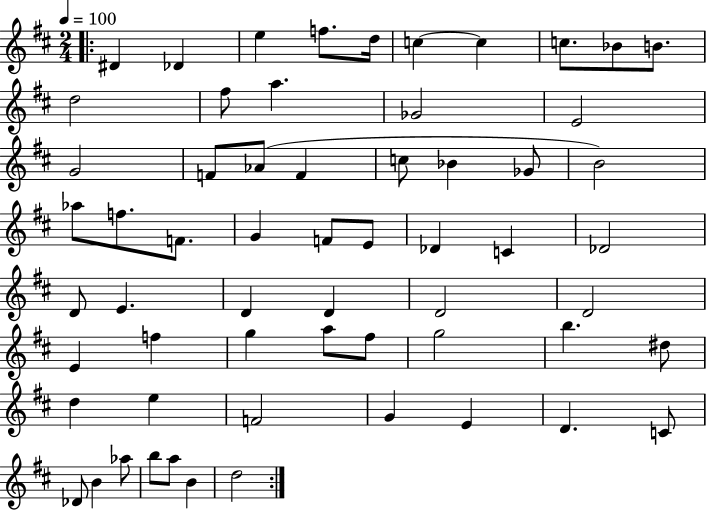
D#4/q Db4/q E5/q F5/e. D5/s C5/q C5/q C5/e. Bb4/e B4/e. D5/h F#5/e A5/q. Gb4/h E4/h G4/h F4/e Ab4/e F4/q C5/e Bb4/q Gb4/e B4/h Ab5/e F5/e. F4/e. G4/q F4/e E4/e Db4/q C4/q Db4/h D4/e E4/q. D4/q D4/q D4/h D4/h E4/q F5/q G5/q A5/e F#5/e G5/h B5/q. D#5/e D5/q E5/q F4/h G4/q E4/q D4/q. C4/e Db4/e B4/q Ab5/e B5/e A5/e B4/q D5/h